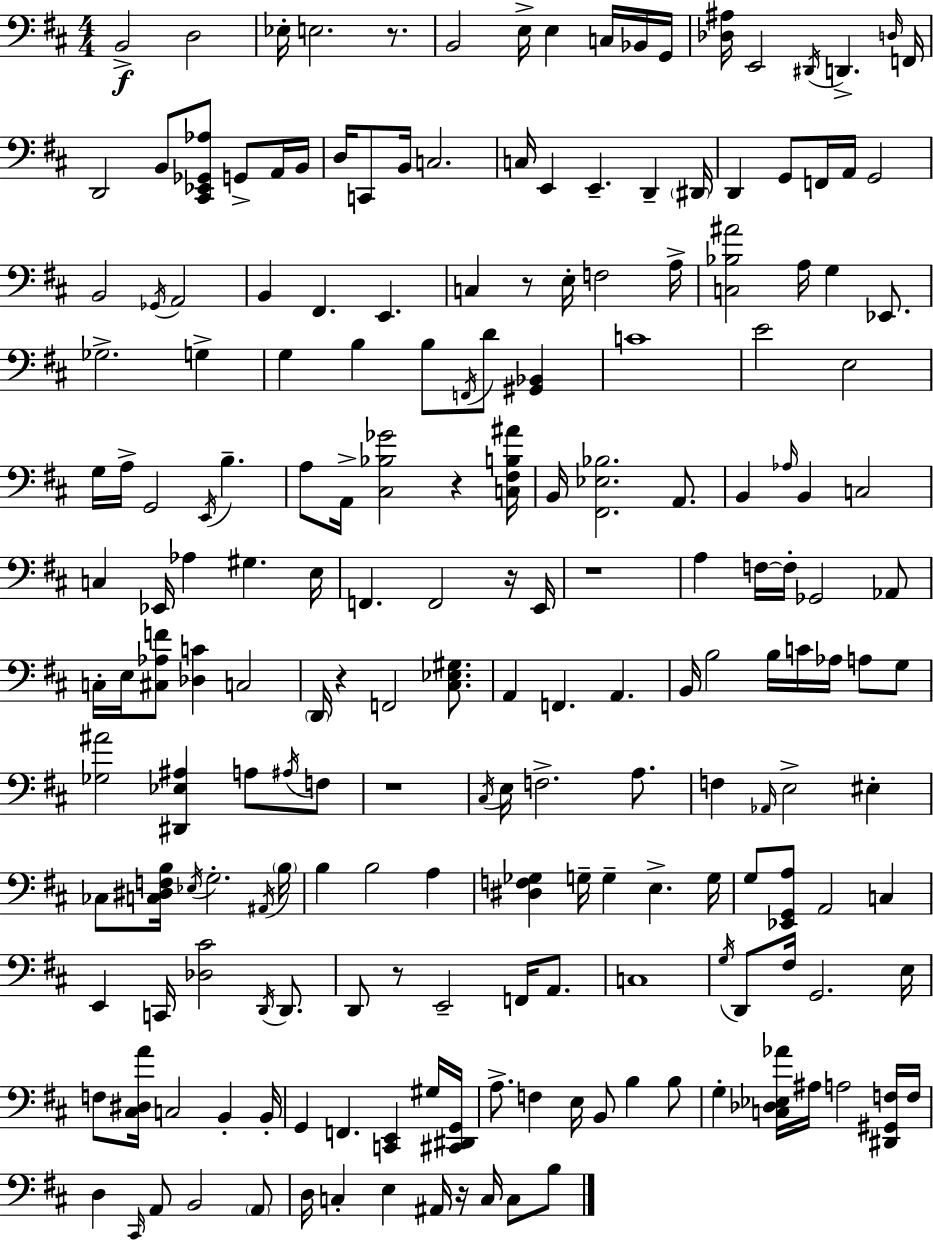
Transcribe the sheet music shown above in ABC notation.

X:1
T:
M:4/4
L:1/8
K:D clef=bass
!f!!accent!B,,4 D,4 | ._E,/2 =E,6 z3/2 | B,,4 !accent!E,/2 E,2 =C,/2 _B,,/2 G,,/2 | [_D,^A,]/2 E,,4 {/^D,,/2} !accent!=D,,3 {=D,/2} =F,,/2 |
D,,4 B,, [C,,_E,,_G,,_A,] !accent!=G,, =A,,/2 B,,/2 | D,/2 =C,, B,,/2 =C,6 | =C,/2 E,,2 !tenuto!E,,3 !tenuto!D,,2 ^D,,/2 | D,,2 G,, =F,,/2 A,,/2 G,,4 |
B,,4 {/_G,,/2} A,,4 | B,,2 F,,3 E,,3 | =C,2 z .E,/2 =F,4 !accent!A,/2 | [=C,_B,^A]4 =A,/2 G,2 _E,,3/2 |
!accent!_G,6 !accent!=G,2 | G,2 B,2 B, {/=F,,/2} D [^G,,_B,,]2 | =C8 | E4 E,4 |
G,/2 !accent!A,/2 G,,4 {/E,,/2} !tenuto!B,3 | A, !accent!A,,/2 [C,_B,_G]4 z2 [=C,F,=B,^A]/2 | B,,/2 [F,,_E,_B,]6 A,,3/2 | B,,2 {_A,/2} B,,2 =C,4 |
=C,2 _E,,/2 _A,2 ^G,3 =E,/2 | =F,,3 =F,,4 z/2 E,,/2 | z8 | A,2 =F,/2- .=F,/2 _G,,4 _A,, |
.=C,/2 E,/2 [^C,_A,=F] [_D,=C]2 =C,4 | D,,/2 z2 =F,,4 [C,_E,^G,]3/2 | A,,2 =F,,3 A,,3 | B,,/2 B,4 B,/2 =C/2 _A,/2 =A, G, |
[_G,^A]4 [^D,,_E,^A,]2 =A, {/^A,/2} =F, | z8 | {/C,/2} E,/2 !accent!=F,6 A,3/2 | =F,2 {_A,,/2} !accent!E,4 .^E,2 |
_C, [=C,^D,=F,B,]/2 {/_E,/2} .G,6 {/^A,,/2} B,/2 | B,2 B,4 A,2 | [^D,=F,_G,]2 !tenuto!=G,/2 !tenuto!=G,2 !accent!E,3 =G,/2 | G, [_E,,G,,A,] A,,4 =C,2 |
E,,2 =C,,/2 [_D,^C]4 {/=D,,/2} =D,,3/2 | D,, z !tenuto!E,,4 =F,,/2 A,,3/2 | =C,8 | {/G,/2} D,, F,/2 G,,6 E,/2 |
=F, [C,^D,A]/2 =C,4 .B,,2 .B,,/2 | G,,2 =F,,3 [=C,,E,,]2 ^G,/2 [^C,,^D,,=G,,]/2 | !accent!A,3/2 =F,2 E,/2 B,, B,2 B, | .G,2 [=C,_D,_E,_A]/2 ^A,/2 =A,4 [^D,,^G,,=F,]/2 =F,/2 |
D,2 {C,,/2} A,, B,,4 A,, | D,/2 .=C,2 E,2 ^A,,/2 z/2 =C,/2 =C, B, |]